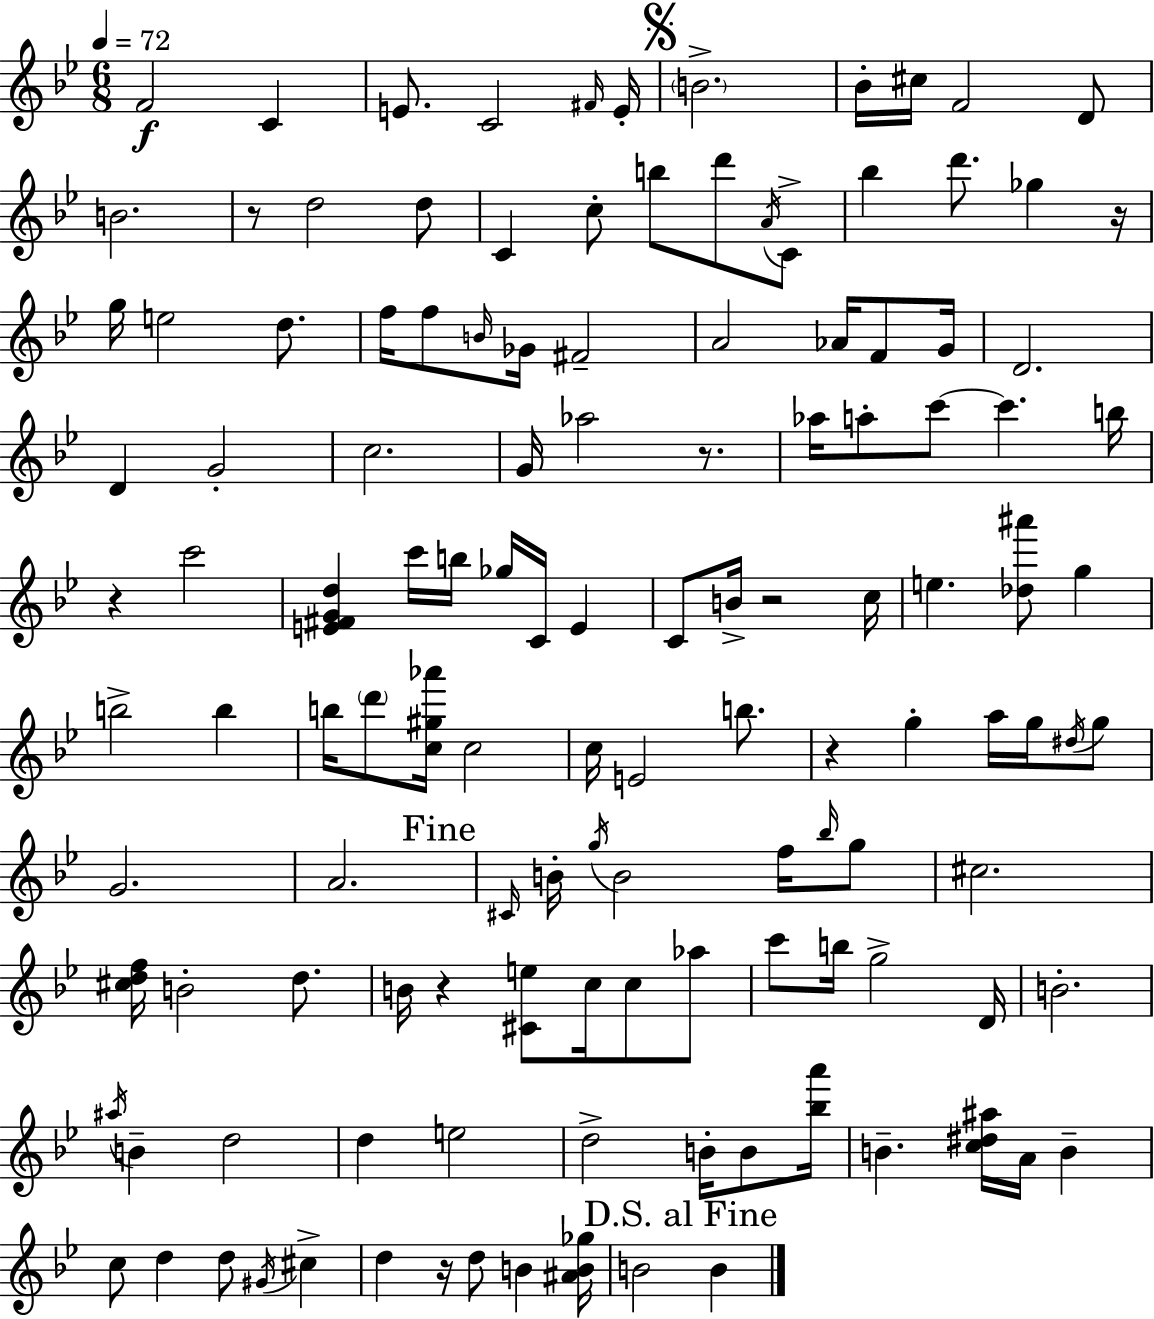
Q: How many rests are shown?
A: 8